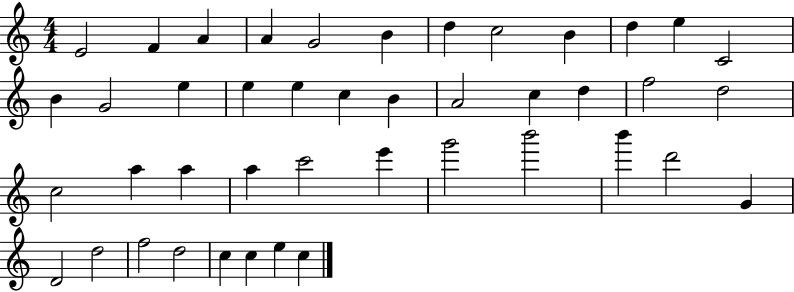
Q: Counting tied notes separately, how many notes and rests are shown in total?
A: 43